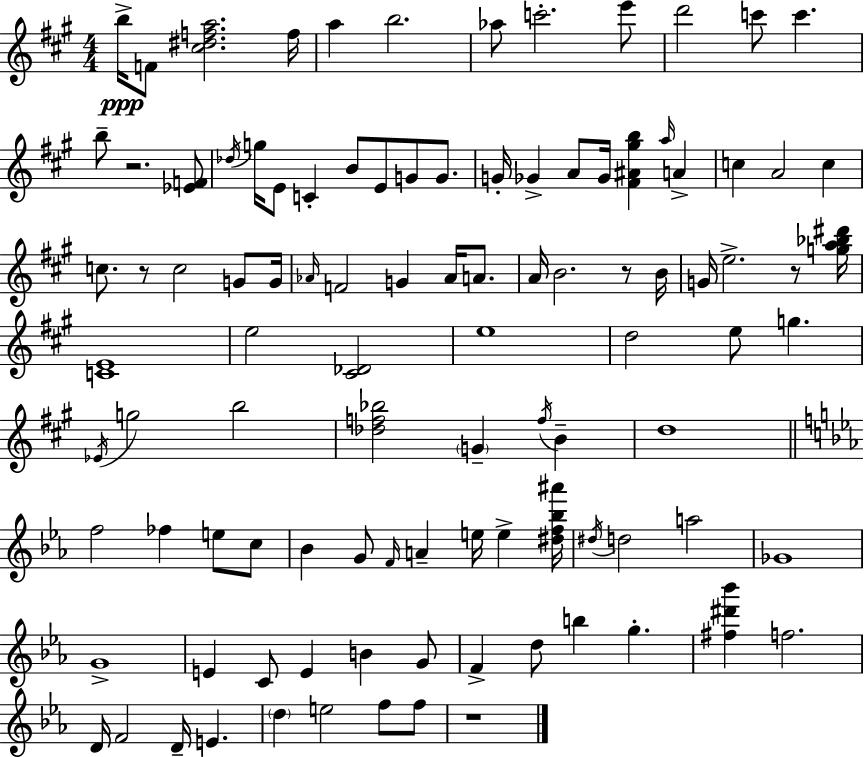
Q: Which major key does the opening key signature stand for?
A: A major